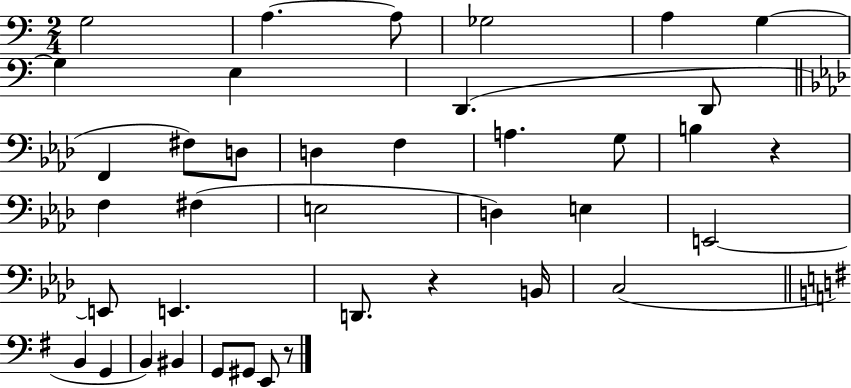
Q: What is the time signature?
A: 2/4